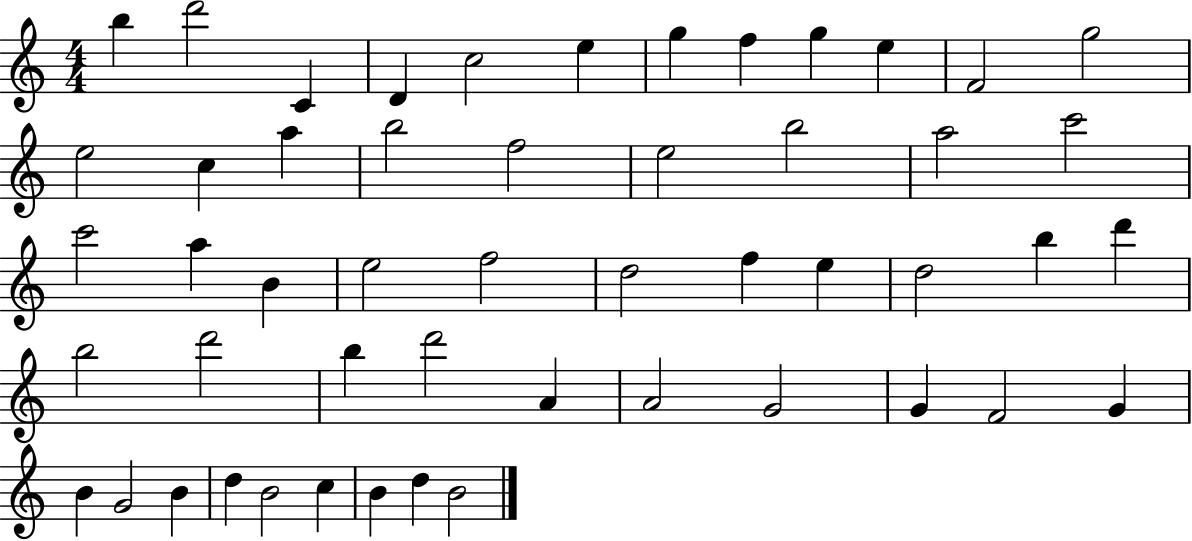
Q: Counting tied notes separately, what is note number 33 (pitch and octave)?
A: B5